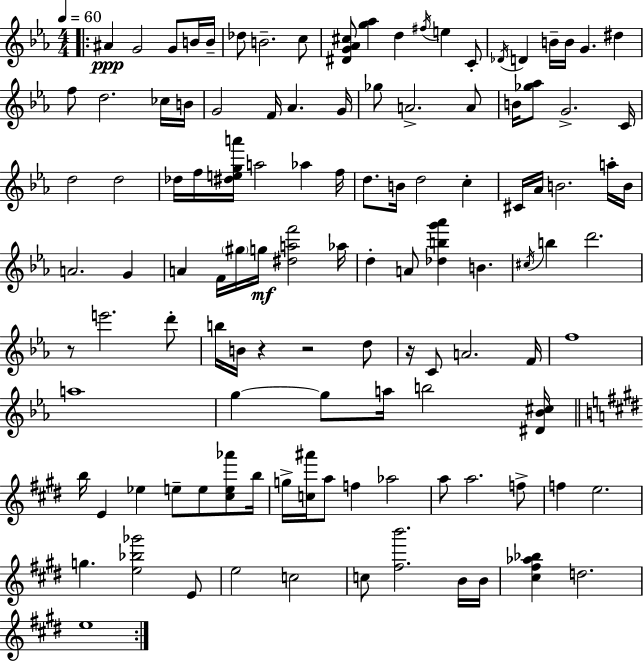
A#4/q G4/h G4/e B4/s B4/s Db5/e B4/h. C5/e [D#4,G4,Ab4,C#5]/e [G5,Ab5]/q D5/q {F#5/s} E5/q C4/e {Db4/s} D4/q B4/s B4/s G4/q. D#5/q F5/e D5/h. Cb5/s B4/s G4/h F4/s Ab4/q. G4/s Gb5/e A4/h. A4/e B4/s [Gb5,Ab5]/e G4/h. C4/s D5/h D5/h Db5/s F5/s [D#5,E5,G5,A6]/s A5/h Ab5/q F5/s D5/e. B4/s D5/h C5/q C#4/s Ab4/s B4/h. A5/s B4/s A4/h. G4/q A4/q F4/s G#5/s G5/s [D#5,A5,F6]/h Ab5/s D5/q A4/e [Db5,B5,G6,Ab6]/q B4/q. {C#5/s} B5/q D6/h. R/e E6/h. D6/e B5/s B4/s R/q R/h D5/e R/s C4/e A4/h. F4/s F5/w A5/w G5/q G5/e A5/s B5/h [D#4,Bb4,C#5]/s B5/s E4/q Eb5/q E5/e E5/e [C#5,E5,Ab6]/e B5/s G5/s [C5,A#6]/s A5/e F5/q Ab5/h A5/e A5/h. F5/e F5/q E5/h. G5/q. [E5,Bb5,Gb6]/h E4/e E5/h C5/h C5/e [F#5,B6]/h. B4/s B4/s [C#5,F#5,Ab5,Bb5]/q D5/h. E5/w